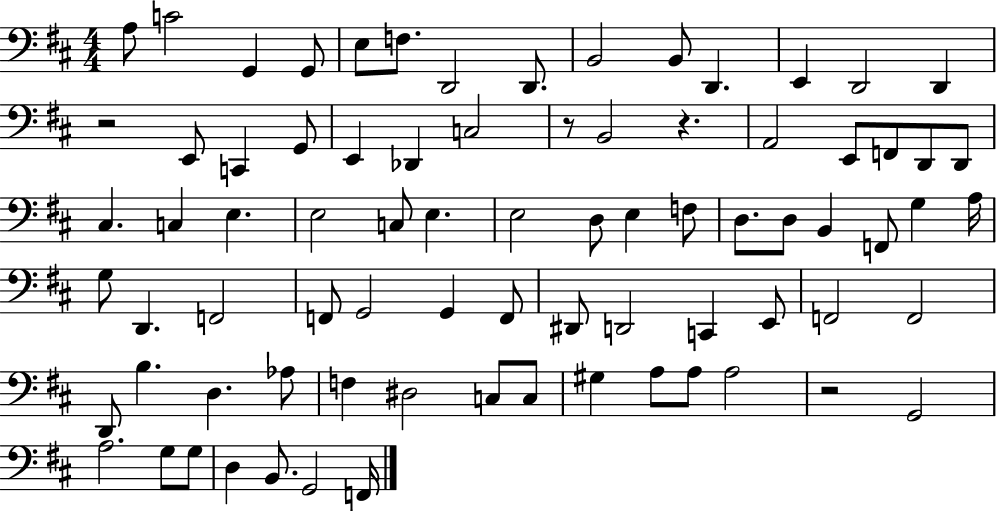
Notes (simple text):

A3/e C4/h G2/q G2/e E3/e F3/e. D2/h D2/e. B2/h B2/e D2/q. E2/q D2/h D2/q R/h E2/e C2/q G2/e E2/q Db2/q C3/h R/e B2/h R/q. A2/h E2/e F2/e D2/e D2/e C#3/q. C3/q E3/q. E3/h C3/e E3/q. E3/h D3/e E3/q F3/e D3/e. D3/e B2/q F2/e G3/q A3/s G3/e D2/q. F2/h F2/e G2/h G2/q F2/e D#2/e D2/h C2/q E2/e F2/h F2/h D2/e B3/q. D3/q. Ab3/e F3/q D#3/h C3/e C3/e G#3/q A3/e A3/e A3/h R/h G2/h A3/h. G3/e G3/e D3/q B2/e. G2/h F2/s